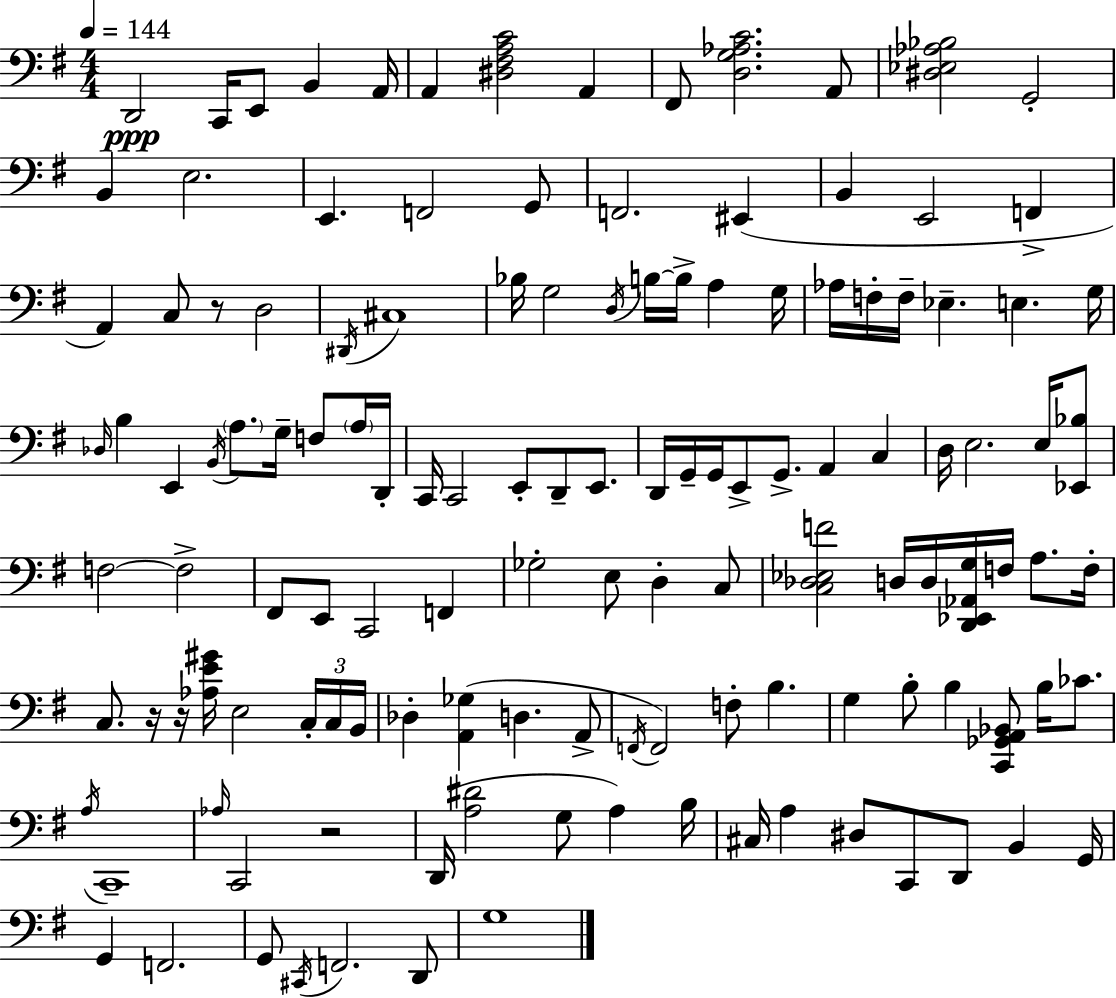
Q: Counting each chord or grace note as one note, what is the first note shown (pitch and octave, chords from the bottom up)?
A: D2